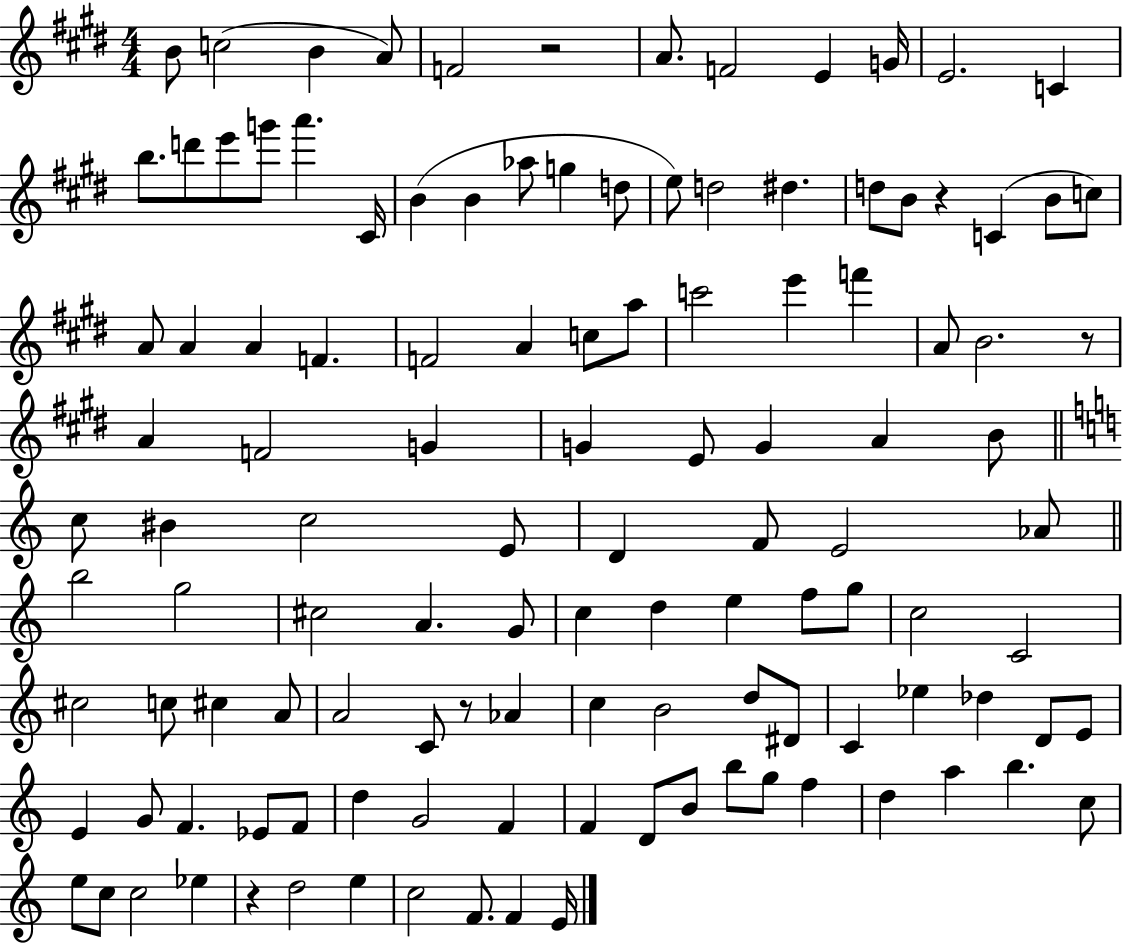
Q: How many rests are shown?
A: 5